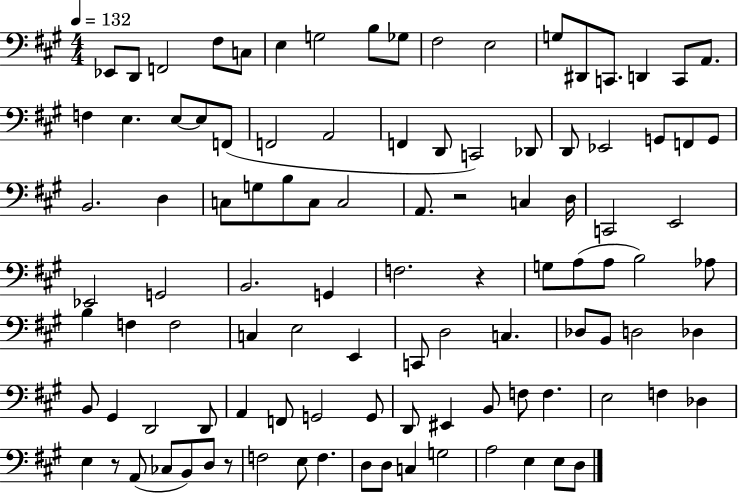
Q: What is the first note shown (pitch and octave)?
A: Eb2